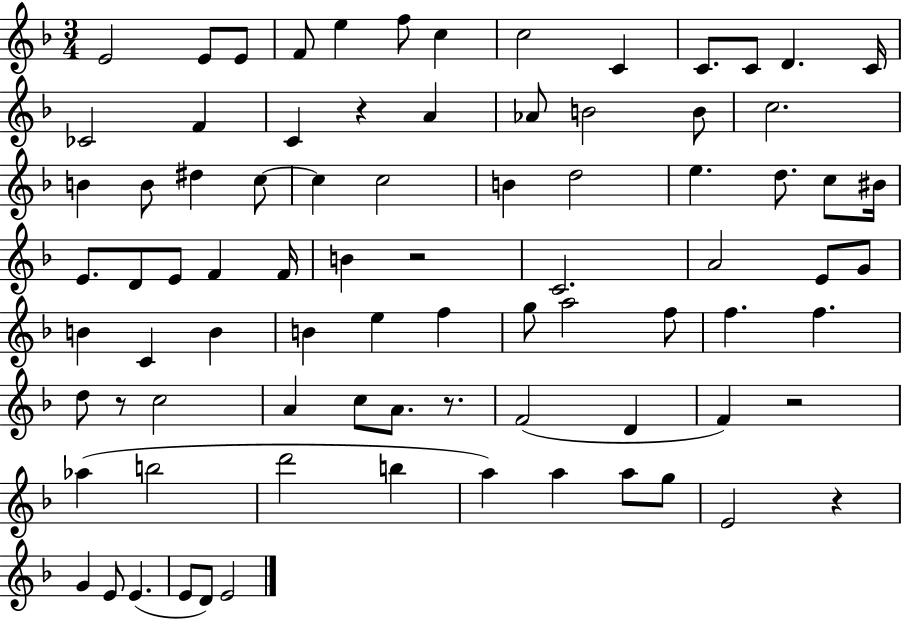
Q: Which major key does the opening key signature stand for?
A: F major